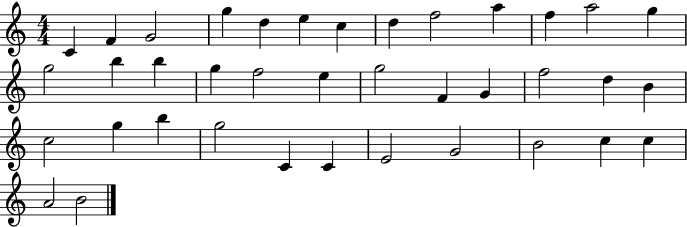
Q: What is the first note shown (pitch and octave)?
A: C4